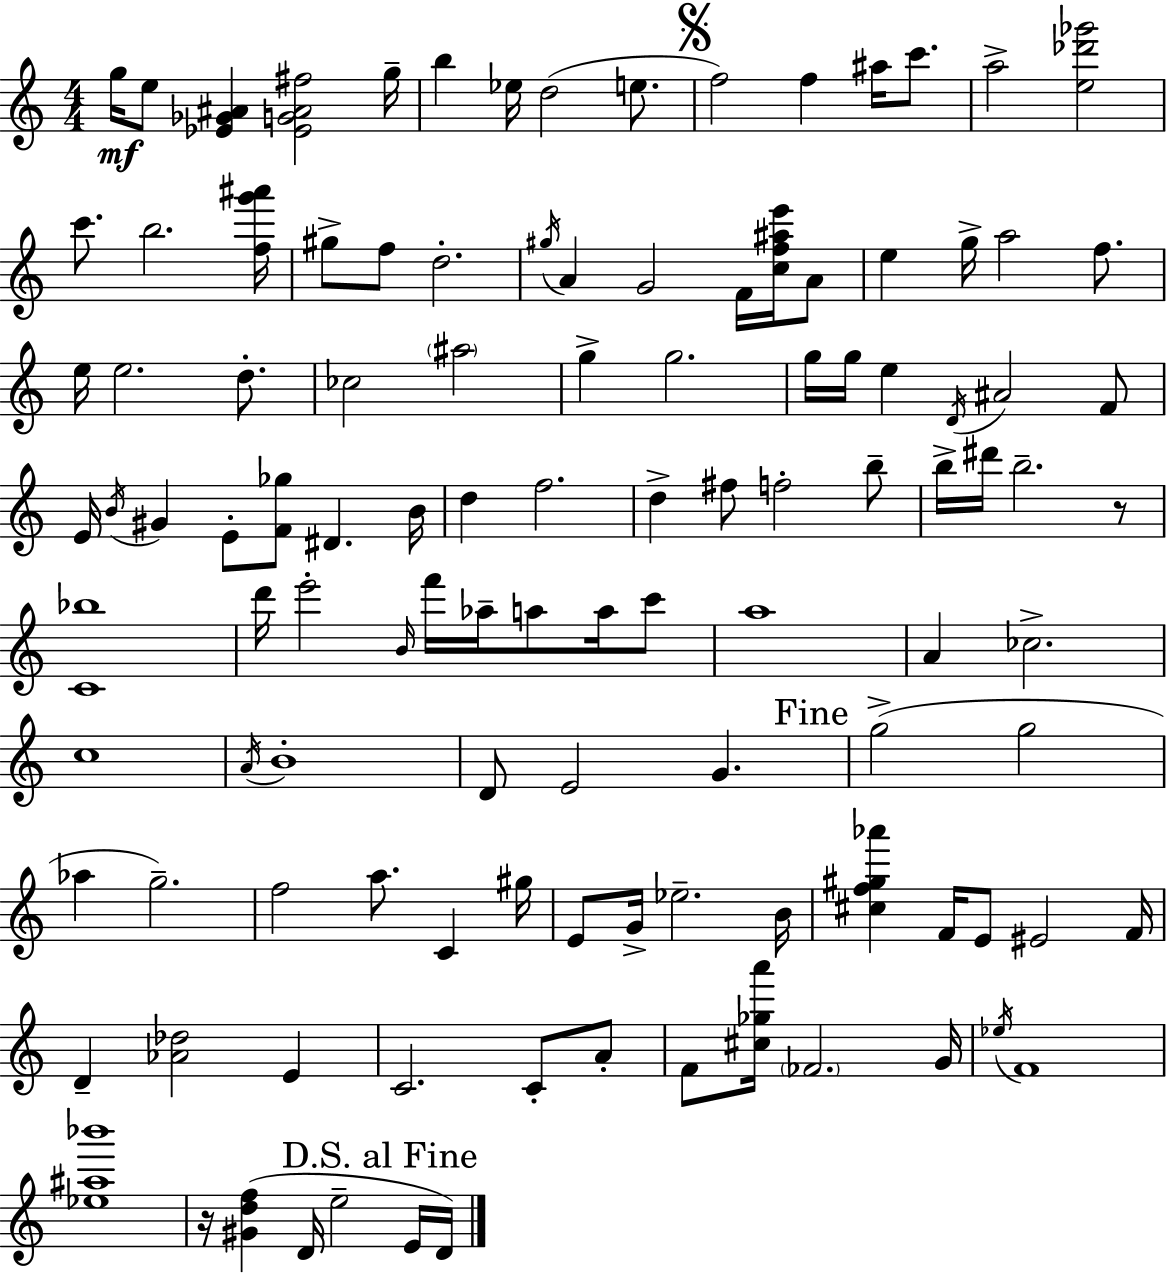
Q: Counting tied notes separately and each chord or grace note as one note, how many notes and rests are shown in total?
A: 115